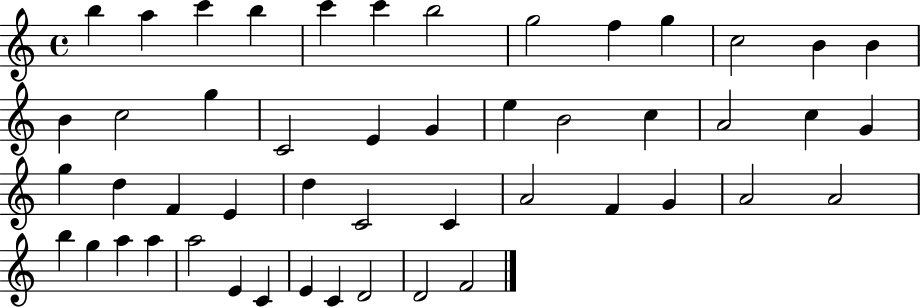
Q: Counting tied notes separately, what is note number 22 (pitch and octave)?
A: C5